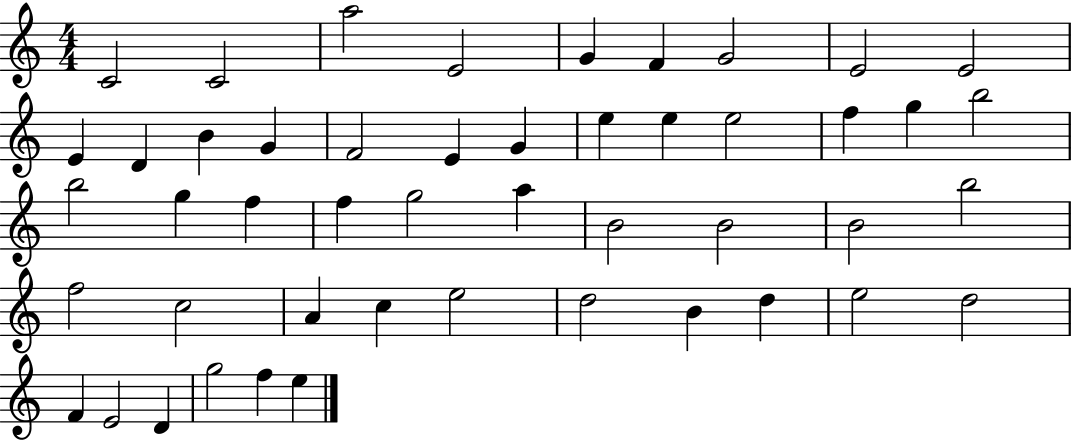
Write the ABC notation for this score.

X:1
T:
M:4/4
L:1/8
K:C
C4 C4 | a4 E4 | G2 F2 G4 | E4 E4 |
E2 D2 B2 G2 | F4 E2 G2 | e2 e2 e4 | f2 g2 b4 |
b4 g2 f2 | f2 g4 a2 | B4 B4 | B4 b4 |
f4 c4 | A2 c2 e4 | d4 B2 d2 | e4 d4 |
F2 E4 D2 | g4 f2 e2 |]